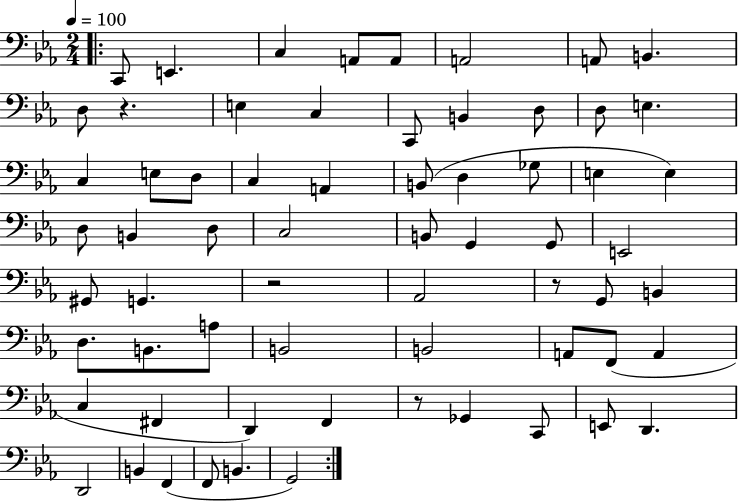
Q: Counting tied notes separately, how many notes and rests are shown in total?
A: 65